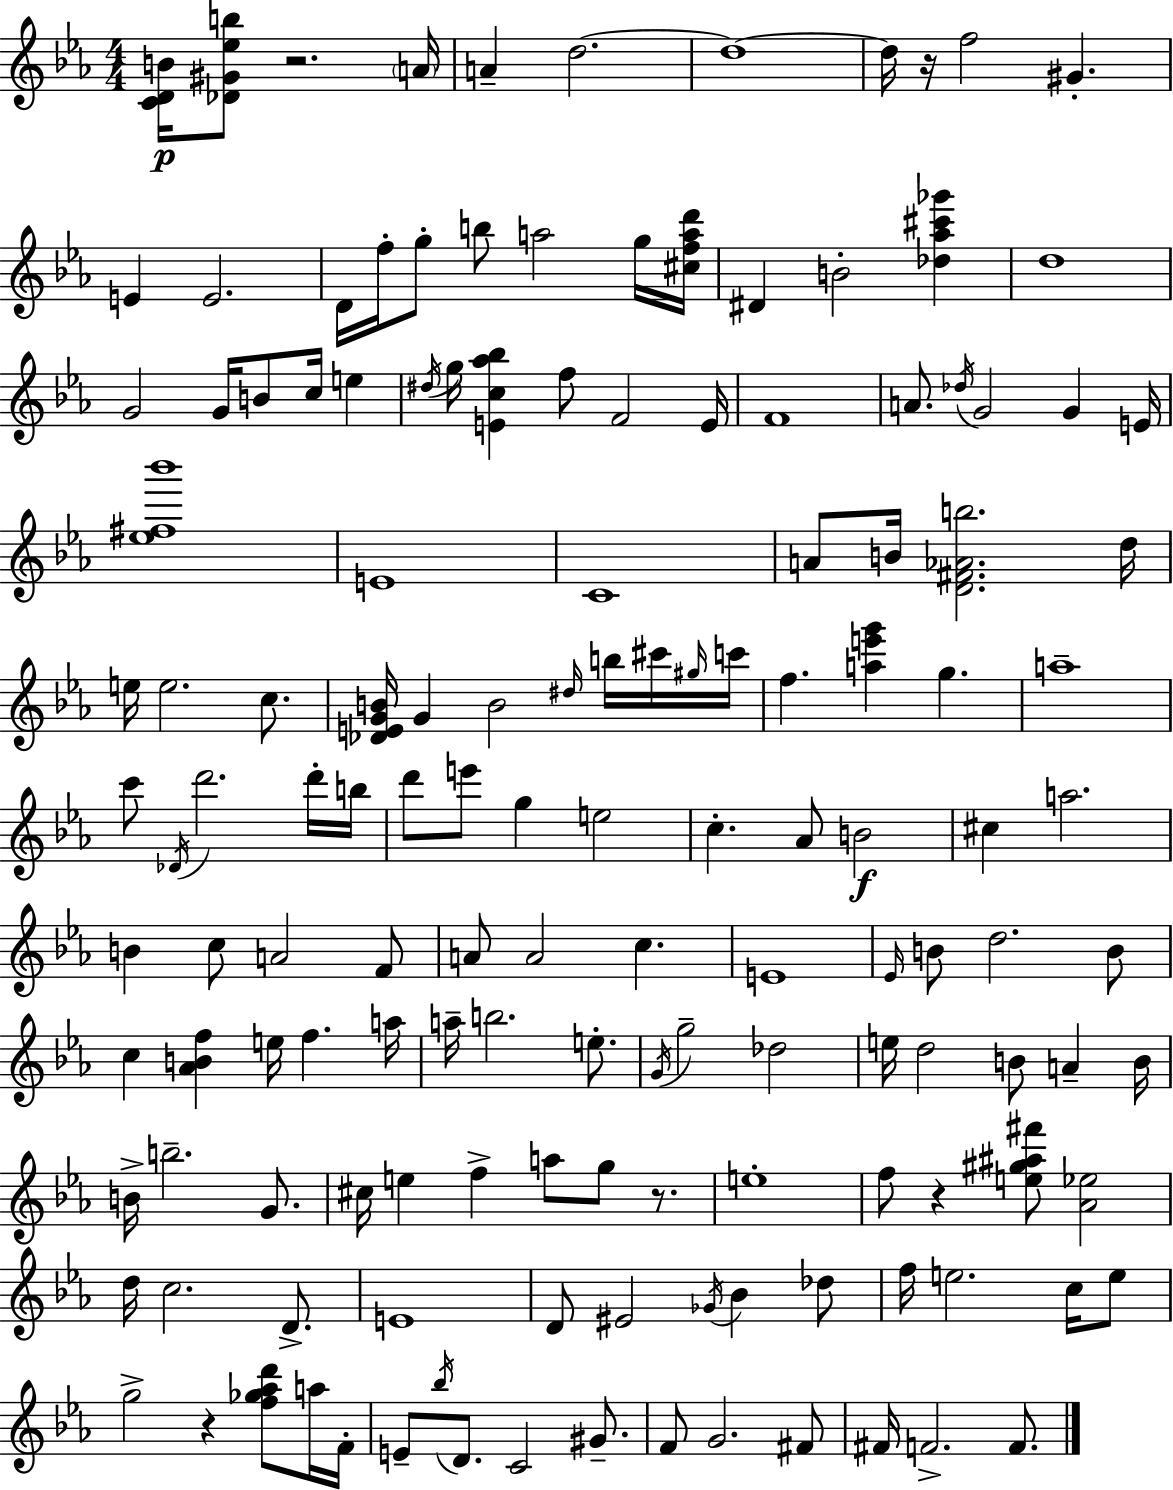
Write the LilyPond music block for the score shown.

{
  \clef treble
  \numericTimeSignature
  \time 4/4
  \key ees \major
  <c' d' b'>16\p <des' gis' ees'' b''>8 r2. \parenthesize a'16 | a'4-- d''2.~ | d''1~ | d''16 r16 f''2 gis'4.-. | \break e'4 e'2. | d'16 f''16-. g''8-. b''8 a''2 g''16 <cis'' f'' a'' d'''>16 | dis'4 b'2-. <des'' aes'' cis''' ges'''>4 | d''1 | \break g'2 g'16 b'8 c''16 e''4 | \acciaccatura { dis''16 } g''16 <e' c'' aes'' bes''>4 f''8 f'2 e'16 | f'1 | a'8. \acciaccatura { des''16 } g'2 g'4 e'16 | \break <ees'' fis'' bes'''>1 | e'1 | c'1 | a'8 b'16 <d' fis' aes' b''>2. d''16 | \break e''16 e''2. c''8. | <des' e' g' b'>16 g'4 b'2 \grace { dis''16 } b''16 cis'''16 \grace { gis''16 } c'''16 | f''4. <a'' e''' g'''>4 g''4. | a''1-- | \break c'''8 \acciaccatura { des'16 } d'''2. d'''16-. b''16 | d'''8 e'''8 g''4 e''2 | c''4.-. aes'8 b'2\f | cis''4 a''2. | \break b'4 c''8 a'2 f'8 | a'8 a'2 c''4. | e'1 | \grace { ees'16 } b'8 d''2. b'8 | \break c''4 <aes' b' f''>4 e''16 f''4. a''16 | a''16-- b''2. e''8.-. | \acciaccatura { g'16 } g''2-- des''2 | e''16 d''2 b'8 a'4-- b'16 | \break b'16-> b''2.-- g'8. | cis''16 e''4 f''4-> a''8 g''8 r8. | e''1-. | f''8 r4 <e'' gis'' ais'' fis'''>8 <aes' ees''>2 | \break d''16 c''2. d'8.-> | e'1 | d'8 eis'2 \acciaccatura { ges'16 } bes'4 des''8 | f''16 e''2. c''16 e''8 | \break g''2-> r4 <f'' ges'' aes'' d'''>8 a''16 f'16-. | e'8-- \acciaccatura { bes''16 } d'8. c'2 gis'8.-- | f'8 g'2. fis'8 | fis'16 f'2.-> f'8. | \break \bar "|."
}